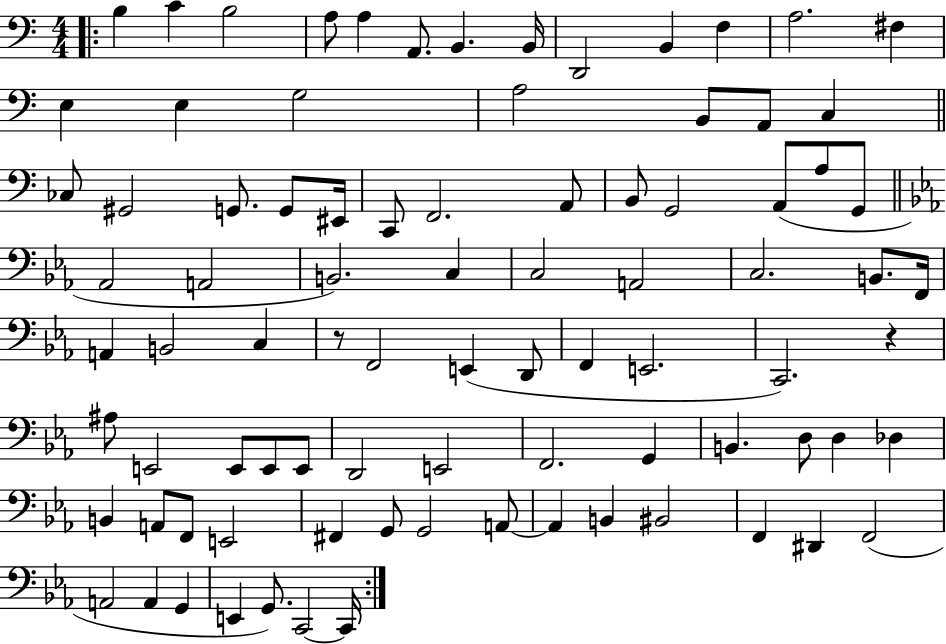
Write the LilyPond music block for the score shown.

{
  \clef bass
  \numericTimeSignature
  \time 4/4
  \key c \major
  \repeat volta 2 { \bar ".|:" b4 c'4 b2 | a8 a4 a,8. b,4. b,16 | d,2 b,4 f4 | a2. fis4 | \break e4 e4 g2 | a2 b,8 a,8 c4 | \bar "||" \break \key a \minor ces8 gis,2 g,8. g,8 eis,16 | c,8 f,2. a,8 | b,8 g,2 a,8( a8 g,8 | \bar "||" \break \key c \minor aes,2 a,2 | b,2.) c4 | c2 a,2 | c2. b,8. f,16 | \break a,4 b,2 c4 | r8 f,2 e,4( d,8 | f,4 e,2. | c,2.) r4 | \break ais8 e,2 e,8 e,8 e,8 | d,2 e,2 | f,2. g,4 | b,4. d8 d4 des4 | \break b,4 a,8 f,8 e,2 | fis,4 g,8 g,2 a,8~ | a,4 b,4 bis,2 | f,4 dis,4 f,2( | \break a,2 a,4 g,4 | e,4 g,8.) c,2~ c,16 | }
}